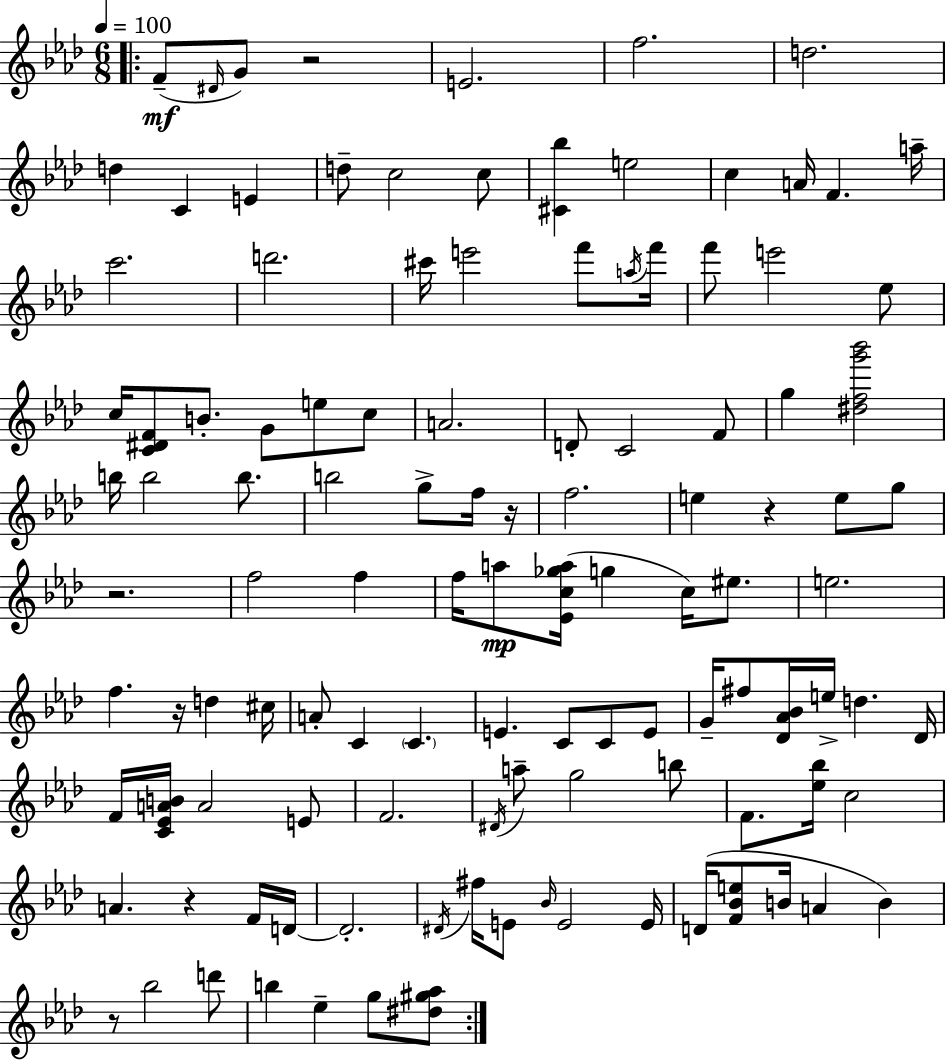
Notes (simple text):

F4/e {D#4/s} G4/e R/h E4/h. F5/h. D5/h. D5/q C4/q E4/q D5/e C5/h C5/e [C#4,Bb5]/q E5/h C5/q A4/s F4/q. A5/s C6/h. D6/h. C#6/s E6/h F6/e {A5/s} F6/s F6/e E6/h Eb5/e C5/s [C4,D#4,F4]/e B4/e. G4/e E5/e C5/e A4/h. D4/e C4/h F4/e G5/q [D#5,F5,G6,Bb6]/h B5/s B5/h B5/e. B5/h G5/e F5/s R/s F5/h. E5/q R/q E5/e G5/e R/h. F5/h F5/q F5/s A5/e [Eb4,C5,Gb5,A5]/s G5/q C5/s E#5/e. E5/h. F5/q. R/s D5/q C#5/s A4/e C4/q C4/q. E4/q. C4/e C4/e E4/e G4/s F#5/e [Db4,Ab4,Bb4]/s E5/s D5/q. Db4/s F4/s [C4,Eb4,A4,B4]/s A4/h E4/e F4/h. {D#4/s} A5/e G5/h B5/e F4/e. [Eb5,Bb5]/s C5/h A4/q. R/q F4/s D4/s D4/h. {D#4/s} F#5/s E4/e {Bb4/s} E4/h E4/s D4/s [F4,Bb4,E5]/e B4/s A4/q B4/q R/e Bb5/h D6/e B5/q Eb5/q G5/e [D#5,G#5,Ab5]/e